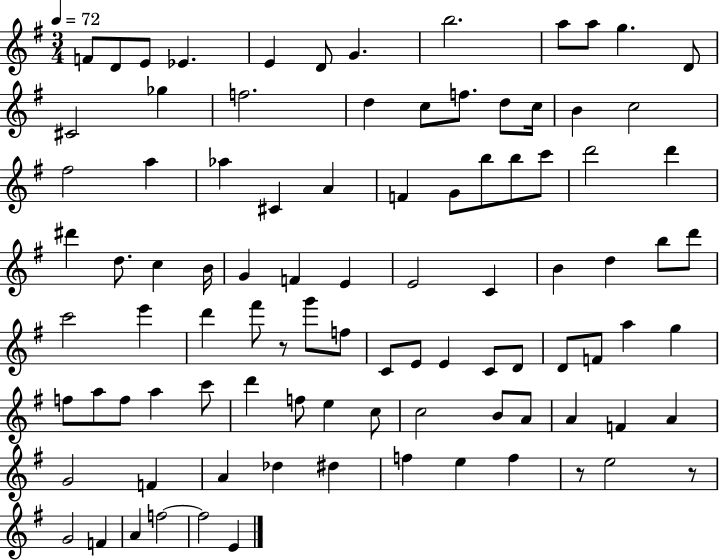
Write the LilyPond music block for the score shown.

{
  \clef treble
  \numericTimeSignature
  \time 3/4
  \key g \major
  \tempo 4 = 72
  f'8 d'8 e'8 ees'4. | e'4 d'8 g'4. | b''2. | a''8 a''8 g''4. d'8 | \break cis'2 ges''4 | f''2. | d''4 c''8 f''8. d''8 c''16 | b'4 c''2 | \break fis''2 a''4 | aes''4 cis'4 a'4 | f'4 g'8 b''8 b''8 c'''8 | d'''2 d'''4 | \break dis'''4 d''8. c''4 b'16 | g'4 f'4 e'4 | e'2 c'4 | b'4 d''4 b''8 d'''8 | \break c'''2 e'''4 | d'''4 fis'''8 r8 g'''8 f''8 | c'8 e'8 e'4 c'8 d'8 | d'8 f'8 a''4 g''4 | \break f''8 a''8 f''8 a''4 c'''8 | d'''4 f''8 e''4 c''8 | c''2 b'8 a'8 | a'4 f'4 a'4 | \break g'2 f'4 | a'4 des''4 dis''4 | f''4 e''4 f''4 | r8 e''2 r8 | \break g'2 f'4 | a'4 f''2~ | f''2 e'4 | \bar "|."
}